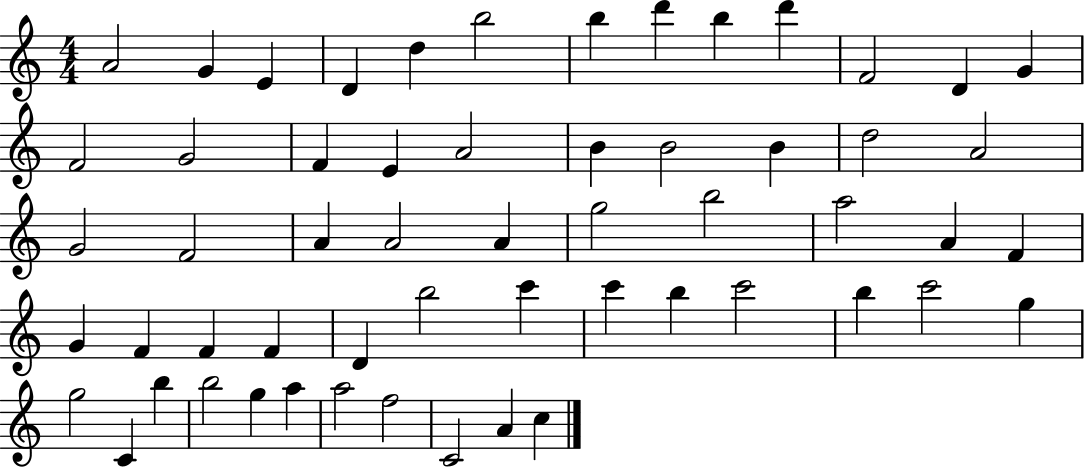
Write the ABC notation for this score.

X:1
T:
M:4/4
L:1/8
K:C
A4 G2 E2 | D2 d2 b4 | b2 d'2 b2 d'2 | F4 D2 G2 |
F4 G4 | F2 E2 A4 | B2 B4 B2 | d4 A4 |
G4 F4 | A2 A4 A2 | g4 b4 | a4 A2 F2 |
G2 F2 F2 F2 | D2 b4 c'2 | c'2 b2 c'4 | b2 c'4 g2 |
g4 C2 b2 | b4 g2 a2 | a4 f4 | C4 A2 c2 |]